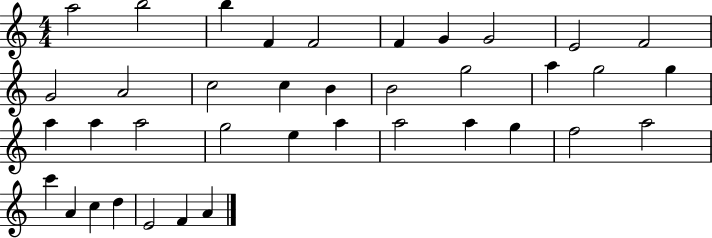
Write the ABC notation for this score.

X:1
T:
M:4/4
L:1/8
K:C
a4 b4 | b2 F2 F4 | F2 G2 G4 | E4 F4 |
G4 A4 | c4 c2 B2 | B4 g4 | a2 g4 g2 |
a2 a2 a4 | g4 e2 a2 | a4 a2 g2 | f4 a4 |
c'2 A2 c2 d2 | E4 F2 A2 |]